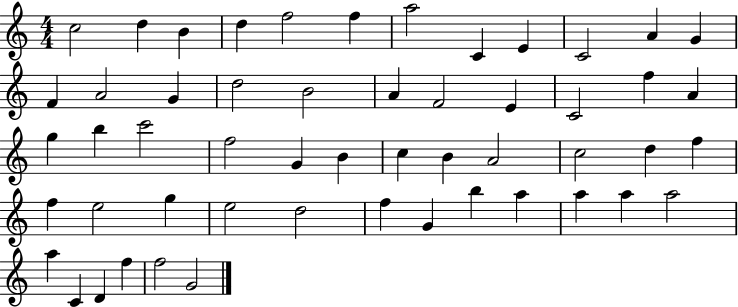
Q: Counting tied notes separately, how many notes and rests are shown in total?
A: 53